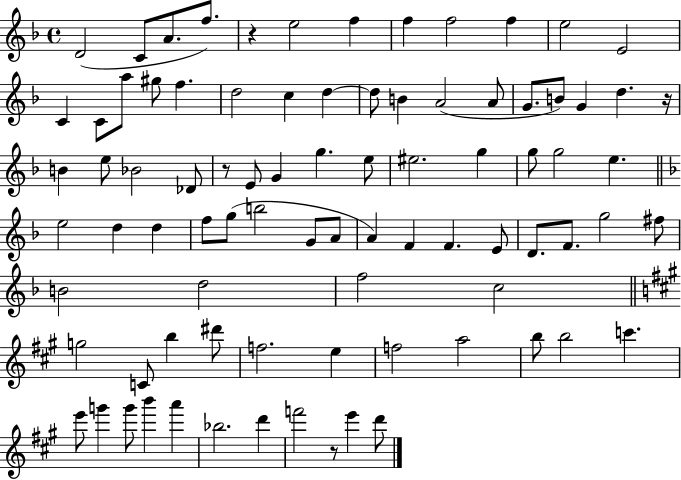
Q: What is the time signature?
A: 4/4